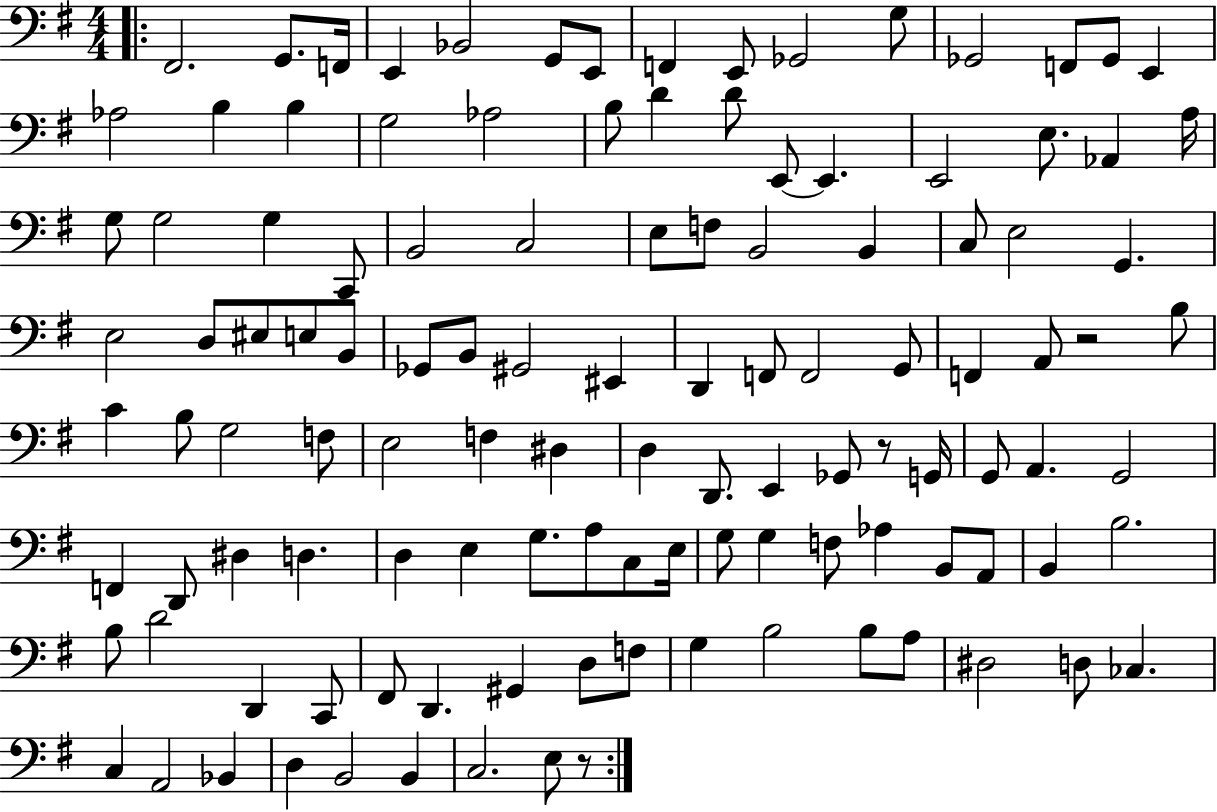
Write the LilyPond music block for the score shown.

{
  \clef bass
  \numericTimeSignature
  \time 4/4
  \key g \major
  \repeat volta 2 { \bar ".|:" fis,2. g,8. f,16 | e,4 bes,2 g,8 e,8 | f,4 e,8 ges,2 g8 | ges,2 f,8 ges,8 e,4 | \break aes2 b4 b4 | g2 aes2 | b8 d'4 d'8 e,8~ e,4. | e,2 e8. aes,4 a16 | \break g8 g2 g4 c,8 | b,2 c2 | e8 f8 b,2 b,4 | c8 e2 g,4. | \break e2 d8 eis8 e8 b,8 | ges,8 b,8 gis,2 eis,4 | d,4 f,8 f,2 g,8 | f,4 a,8 r2 b8 | \break c'4 b8 g2 f8 | e2 f4 dis4 | d4 d,8. e,4 ges,8 r8 g,16 | g,8 a,4. g,2 | \break f,4 d,8 dis4 d4. | d4 e4 g8. a8 c8 e16 | g8 g4 f8 aes4 b,8 a,8 | b,4 b2. | \break b8 d'2 d,4 c,8 | fis,8 d,4. gis,4 d8 f8 | g4 b2 b8 a8 | dis2 d8 ces4. | \break c4 a,2 bes,4 | d4 b,2 b,4 | c2. e8 r8 | }
}